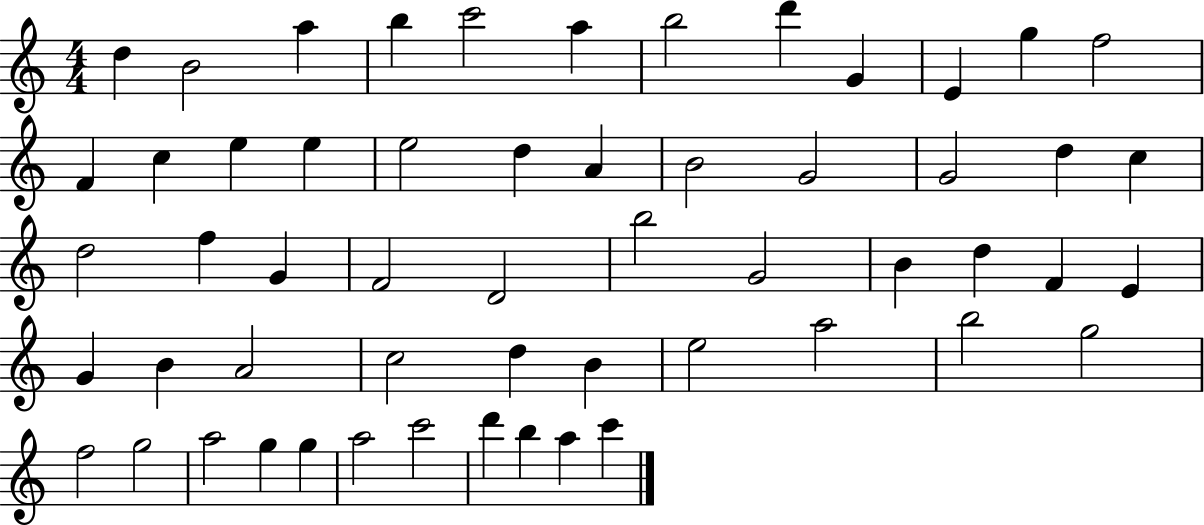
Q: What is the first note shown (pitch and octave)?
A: D5